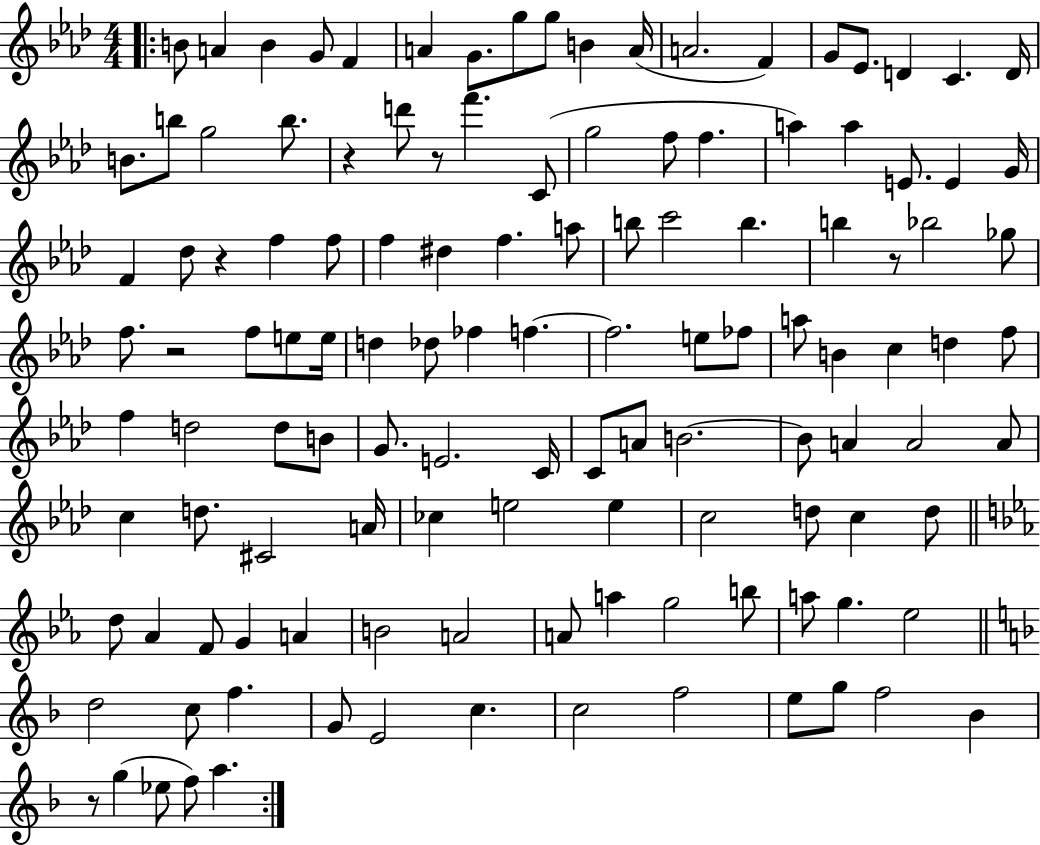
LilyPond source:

{
  \clef treble
  \numericTimeSignature
  \time 4/4
  \key aes \major
  \repeat volta 2 { \bar ".|:" b'8 a'4 b'4 g'8 f'4 | a'4 g'8. g''8 g''8 b'4 a'16( | a'2. f'4) | g'8 ees'8. d'4 c'4. d'16 | \break b'8. b''8 g''2 b''8. | r4 d'''8 r8 f'''4. c'8( | g''2 f''8 f''4. | a''4) a''4 e'8. e'4 g'16 | \break f'4 des''8 r4 f''4 f''8 | f''4 dis''4 f''4. a''8 | b''8 c'''2 b''4. | b''4 r8 bes''2 ges''8 | \break f''8. r2 f''8 e''8 e''16 | d''4 des''8 fes''4 f''4.~ | f''2. e''8 fes''8 | a''8 b'4 c''4 d''4 f''8 | \break f''4 d''2 d''8 b'8 | g'8. e'2. c'16 | c'8 a'8 b'2.~ | b'8 a'4 a'2 a'8 | \break c''4 d''8. cis'2 a'16 | ces''4 e''2 e''4 | c''2 d''8 c''4 d''8 | \bar "||" \break \key ees \major d''8 aes'4 f'8 g'4 a'4 | b'2 a'2 | a'8 a''4 g''2 b''8 | a''8 g''4. ees''2 | \break \bar "||" \break \key d \minor d''2 c''8 f''4. | g'8 e'2 c''4. | c''2 f''2 | e''8 g''8 f''2 bes'4 | \break r8 g''4( ees''8 f''8) a''4. | }
}